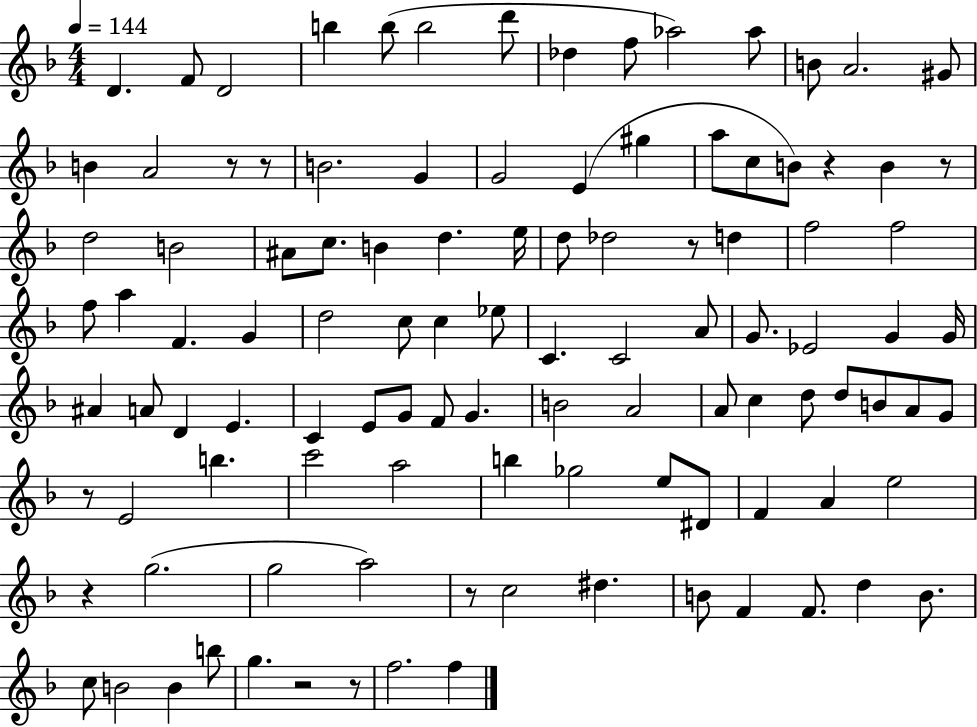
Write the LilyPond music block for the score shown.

{
  \clef treble
  \numericTimeSignature
  \time 4/4
  \key f \major
  \tempo 4 = 144
  d'4. f'8 d'2 | b''4 b''8( b''2 d'''8 | des''4 f''8 aes''2) aes''8 | b'8 a'2. gis'8 | \break b'4 a'2 r8 r8 | b'2. g'4 | g'2 e'4( gis''4 | a''8 c''8 b'8) r4 b'4 r8 | \break d''2 b'2 | ais'8 c''8. b'4 d''4. e''16 | d''8 des''2 r8 d''4 | f''2 f''2 | \break f''8 a''4 f'4. g'4 | d''2 c''8 c''4 ees''8 | c'4. c'2 a'8 | g'8. ees'2 g'4 g'16 | \break ais'4 a'8 d'4 e'4. | c'4 e'8 g'8 f'8 g'4. | b'2 a'2 | a'8 c''4 d''8 d''8 b'8 a'8 g'8 | \break r8 e'2 b''4. | c'''2 a''2 | b''4 ges''2 e''8 dis'8 | f'4 a'4 e''2 | \break r4 g''2.( | g''2 a''2) | r8 c''2 dis''4. | b'8 f'4 f'8. d''4 b'8. | \break c''8 b'2 b'4 b''8 | g''4. r2 r8 | f''2. f''4 | \bar "|."
}